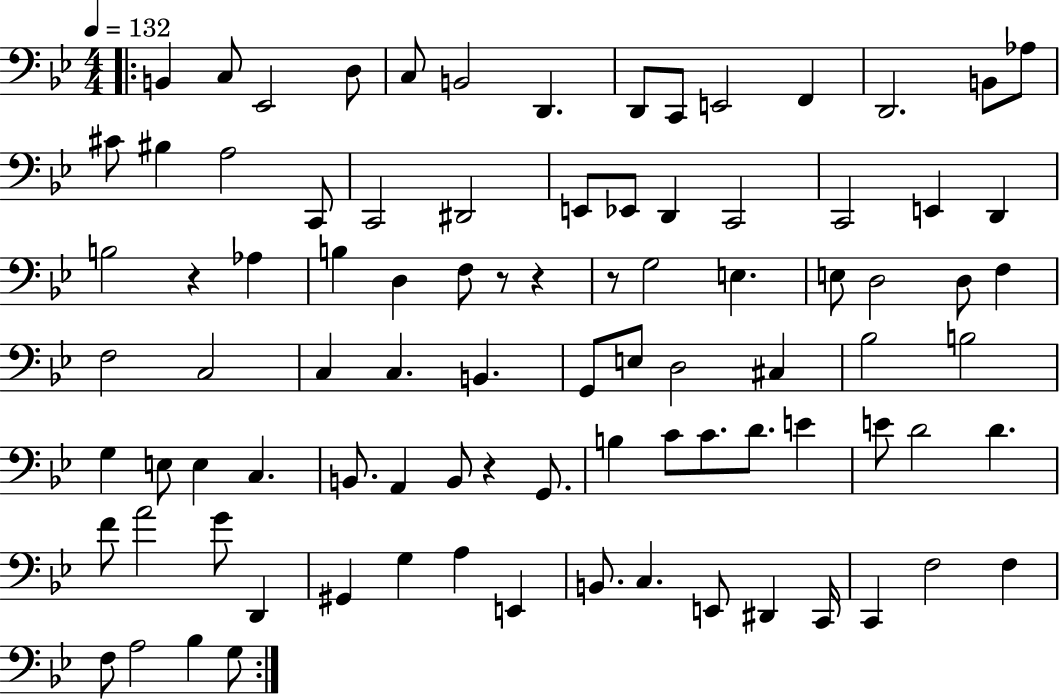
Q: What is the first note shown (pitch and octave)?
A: B2